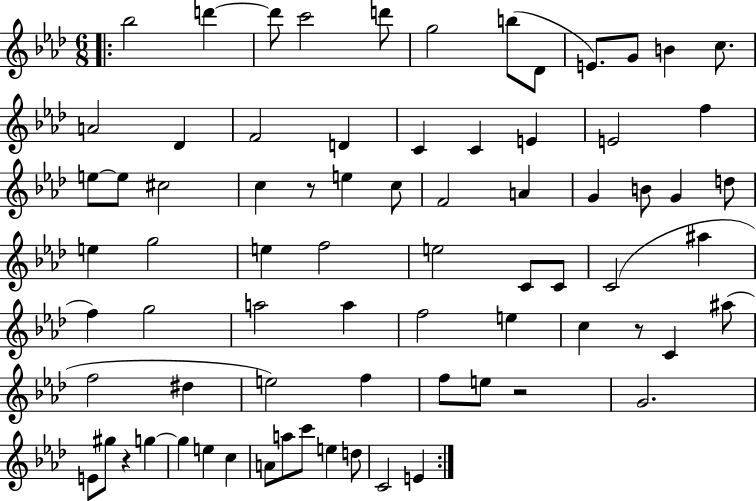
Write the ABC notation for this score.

X:1
T:
M:6/8
L:1/8
K:Ab
|: b4 =d'2- | =d' c'4 =d' | g4 (=b D | =E3/2) G =B2 c3/2 |
=A4 D2 | F4 =D2 | C2 C2 =E2 | =E4 f2 |
=e- =e ^c4 | c2 z =e2 c | F4 =A2 | G2 =B G2 =d |
=e2 g4 | =e2 f4 | =e4 C C | (C4 ^a2 |
f2) g4 | =a4 =a2 | f4 =e2 | c2 z C2 (^a |
f4 ^d2 | =e4) f2 | f =e z4 | G6 |
=E ^g z2 =g2- | g2 =e2 c2 | =A =a c' =e2 =d | C4 =E2 :|